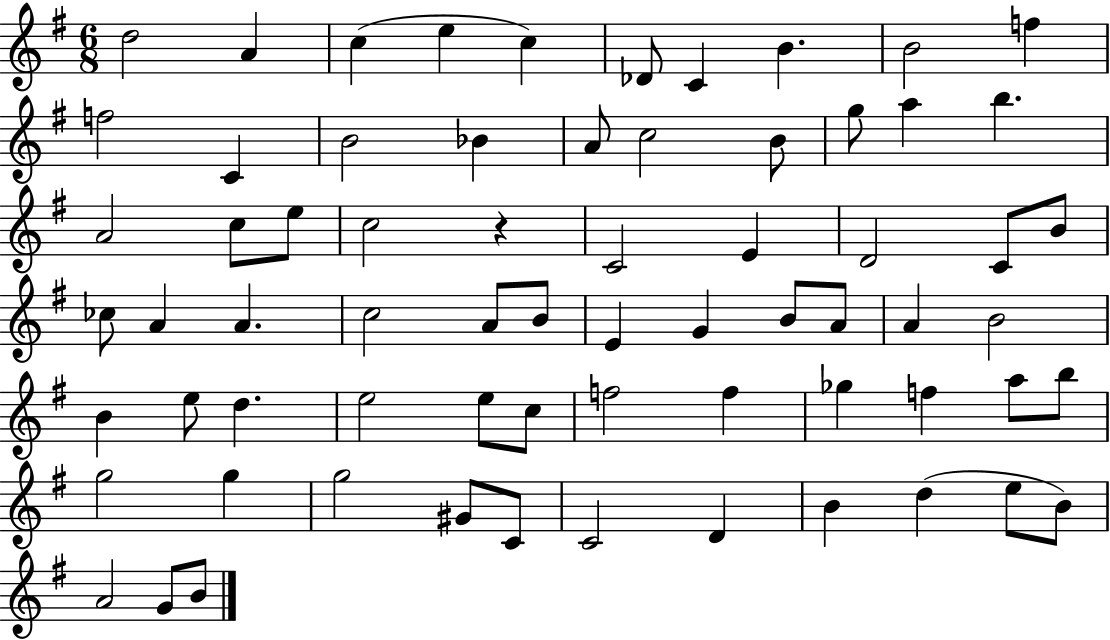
D5/h A4/q C5/q E5/q C5/q Db4/e C4/q B4/q. B4/h F5/q F5/h C4/q B4/h Bb4/q A4/e C5/h B4/e G5/e A5/q B5/q. A4/h C5/e E5/e C5/h R/q C4/h E4/q D4/h C4/e B4/e Cb5/e A4/q A4/q. C5/h A4/e B4/e E4/q G4/q B4/e A4/e A4/q B4/h B4/q E5/e D5/q. E5/h E5/e C5/e F5/h F5/q Gb5/q F5/q A5/e B5/e G5/h G5/q G5/h G#4/e C4/e C4/h D4/q B4/q D5/q E5/e B4/e A4/h G4/e B4/e